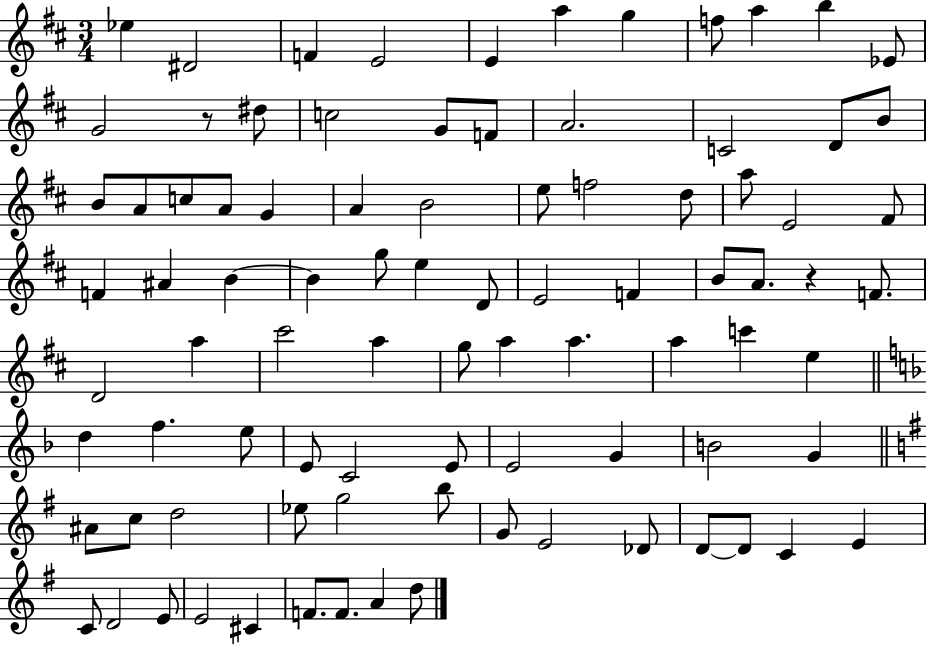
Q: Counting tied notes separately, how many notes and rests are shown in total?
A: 89